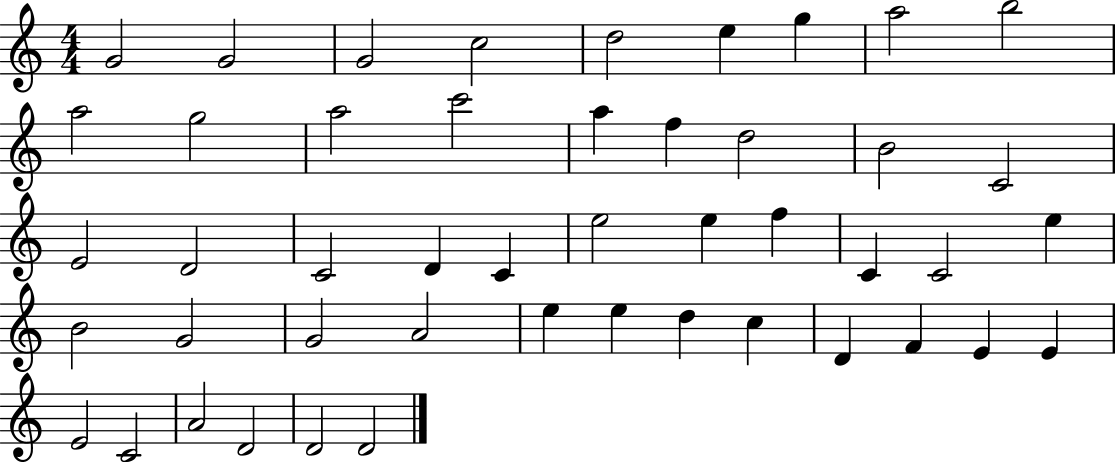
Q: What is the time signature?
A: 4/4